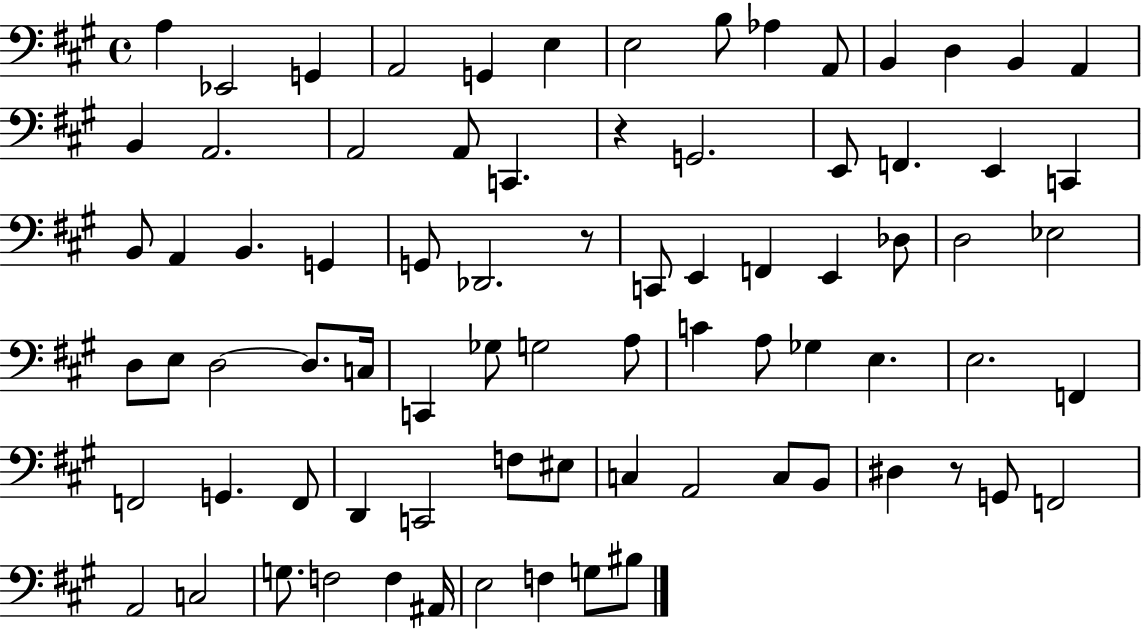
A3/q Eb2/h G2/q A2/h G2/q E3/q E3/h B3/e Ab3/q A2/e B2/q D3/q B2/q A2/q B2/q A2/h. A2/h A2/e C2/q. R/q G2/h. E2/e F2/q. E2/q C2/q B2/e A2/q B2/q. G2/q G2/e Db2/h. R/e C2/e E2/q F2/q E2/q Db3/e D3/h Eb3/h D3/e E3/e D3/h D3/e. C3/s C2/q Gb3/e G3/h A3/e C4/q A3/e Gb3/q E3/q. E3/h. F2/q F2/h G2/q. F2/e D2/q C2/h F3/e E#3/e C3/q A2/h C3/e B2/e D#3/q R/e G2/e F2/h A2/h C3/h G3/e. F3/h F3/q A#2/s E3/h F3/q G3/e B#3/e